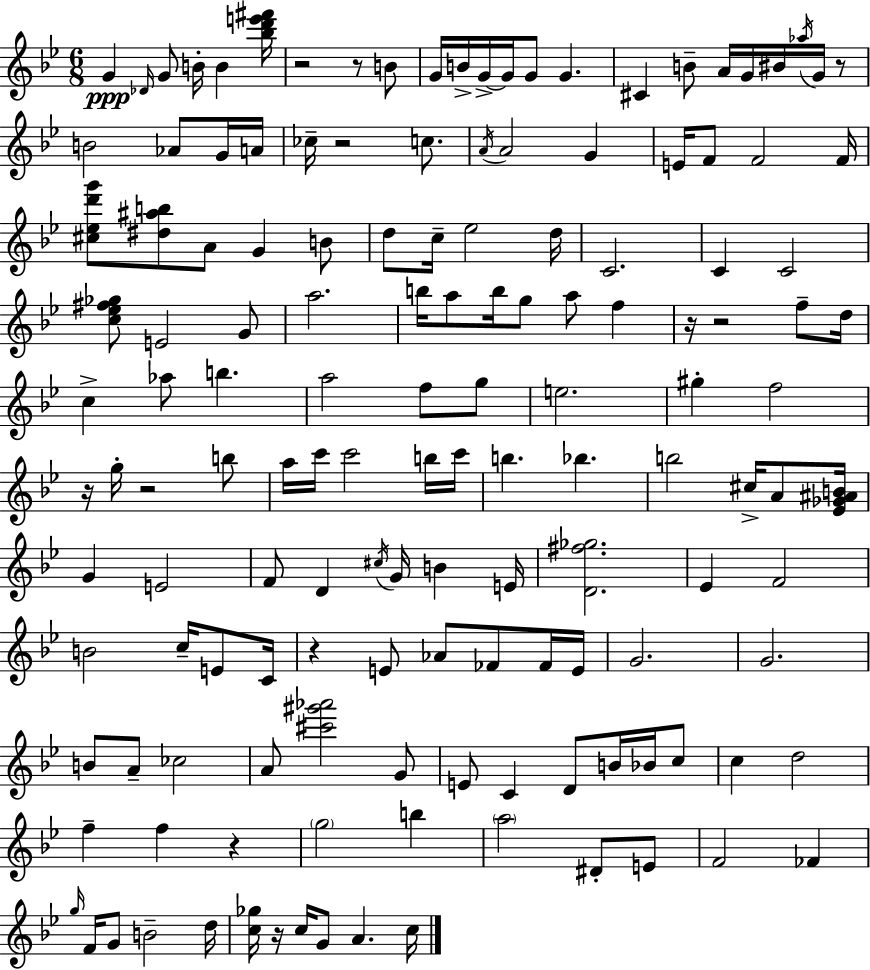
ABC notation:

X:1
T:
M:6/8
L:1/8
K:Gm
!ppp!G2 {_D/2} G .=B/2 =B2 [_b=d'=e'^f']/2 | z4 z =B | G/2 !accent!=B/2 !accent!G/2- G/2 G G3 | ^C2 !tenuto!=B A/2 G/2 ^B/2 {/_a/2} G/2 z |
=B4 _A G/2 =A/2 | !tenuto!_c/2 z4 =c3/2 | {/A/2} A4 G2 | =E/2 F F4 F/2 |
[^ced'g'] [^d^a=b] =A G2 =B | d !tenuto!c/2 e4 d/2 | C6 | C2 C4 |
[ce^f_g] =E4 =G | a6 | =b/2 a =b/2 g a f2 | z/2 z4 !tenuto!f d/2 |
!accent!c2 _a =b3 | a4 f g | =e6 | .^g2 f4 |
z/2 .g/2 z4 =b | a/2 c'/2 c'4 =b/2 c'/2 | =b3 _b3 | =b4 !accent!^c/2 A [E_G^A=B]/2 |
G2 =E4 | F D2 {/^c/2} G/2 =B2 =E/2 | [D^f_g]6 | E2 F4 |
=B4 !tenuto!c/2 =E C/2 | z2 =E _A _F _F/2 =E/2 | G6 | G6 |
=B !tenuto!A _c4 | A [^c'^g'_a']4 =G | =E C2 D =B/2 _B/2 c | c2 d4 |
!tenuto!f2 f2 z2 | g4 =b2 | a4 .^D =E | F4 _F2 |
{g/2} F/2 G !tenuto!=B4 d/2 | [c_g]/2 z/2 c/2 =G A3 c/2 |]